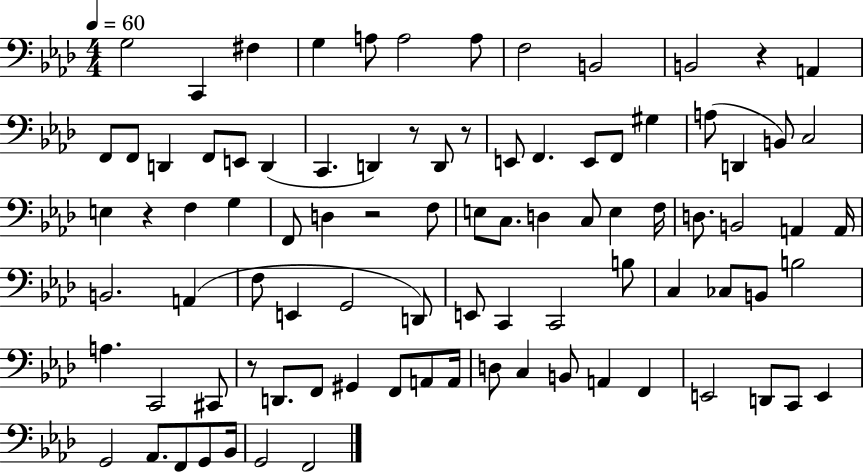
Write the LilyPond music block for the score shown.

{
  \clef bass
  \numericTimeSignature
  \time 4/4
  \key aes \major
  \tempo 4 = 60
  g2 c,4 fis4 | g4 a8 a2 a8 | f2 b,2 | b,2 r4 a,4 | \break f,8 f,8 d,4 f,8 e,8 d,4( | c,4. d,4) r8 d,8 r8 | e,8 f,4. e,8 f,8 gis4 | a8( d,4 b,8) c2 | \break e4 r4 f4 g4 | f,8 d4 r2 f8 | e8 c8. d4 c8 e4 f16 | d8. b,2 a,4 a,16 | \break b,2. a,4( | f8 e,4 g,2 d,8) | e,8 c,4 c,2 b8 | c4 ces8 b,8 b2 | \break a4. c,2 cis,8 | r8 d,8. f,8 gis,4 f,8 a,8 a,16 | d8 c4 b,8 a,4 f,4 | e,2 d,8 c,8 e,4 | \break g,2 aes,8. f,8 g,8 bes,16 | g,2 f,2 | \bar "|."
}